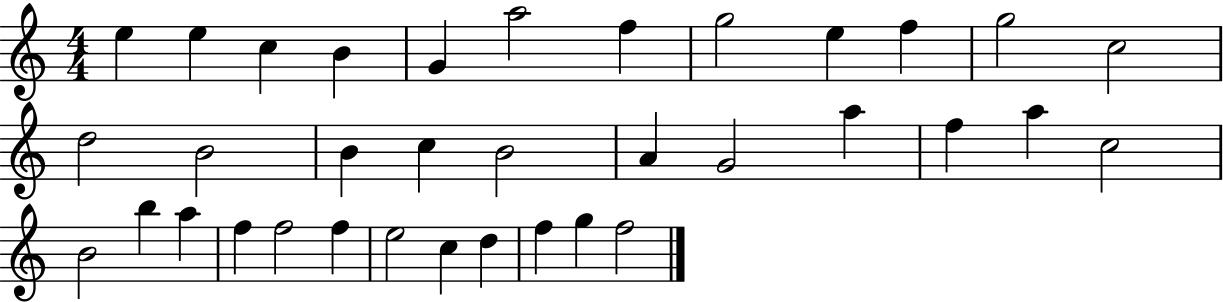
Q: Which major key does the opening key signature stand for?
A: C major